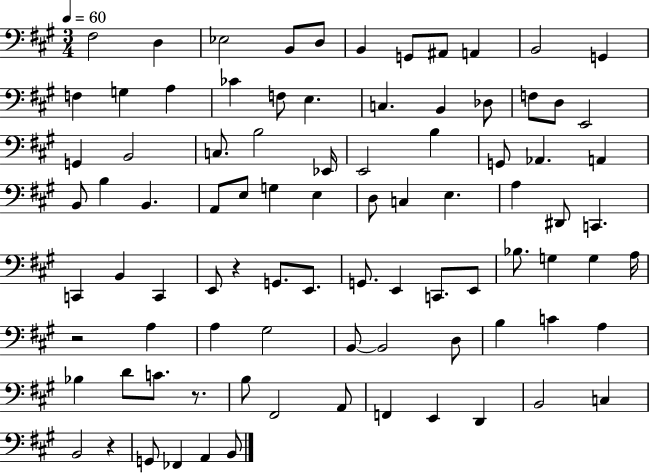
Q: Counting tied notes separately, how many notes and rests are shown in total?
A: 89